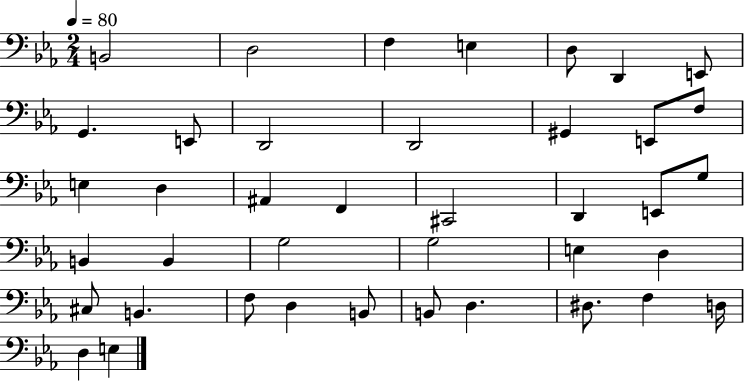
B2/h D3/h F3/q E3/q D3/e D2/q E2/e G2/q. E2/e D2/h D2/h G#2/q E2/e F3/e E3/q D3/q A#2/q F2/q C#2/h D2/q E2/e G3/e B2/q B2/q G3/h G3/h E3/q D3/q C#3/e B2/q. F3/e D3/q B2/e B2/e D3/q. D#3/e. F3/q D3/s D3/q E3/q